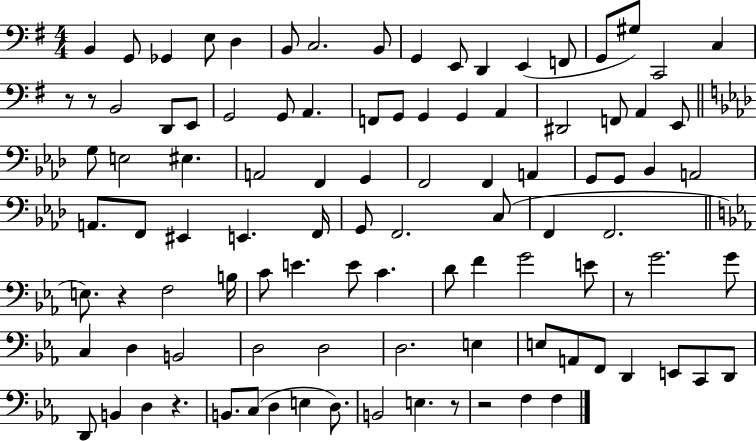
{
  \clef bass
  \numericTimeSignature
  \time 4/4
  \key g \major
  b,4 g,8 ges,4 e8 d4 | b,8 c2. b,8 | g,4 e,8 d,4 e,4( f,8 | g,8 gis8) c,2 c4 | \break r8 r8 b,2 d,8 e,8 | g,2 g,8 a,4. | f,8 g,8 g,4 g,4 a,4 | dis,2 f,8 a,4 e,8 | \break \bar "||" \break \key aes \major g8 e2 eis4. | a,2 f,4 g,4 | f,2 f,4 a,4 | g,8 g,8 bes,4 a,2 | \break a,8. f,8 eis,4 e,4. f,16 | g,8 f,2. c8( | f,4 f,2. | \bar "||" \break \key ees \major e8.) r4 f2 b16 | c'8 e'4. e'8 c'4. | d'8 f'4 g'2 e'8 | r8 g'2. g'8 | \break c4 d4 b,2 | d2 d2 | d2. e4 | e8 a,8 f,8 d,4 e,8 c,8 d,8 | \break d,8 b,4 d4 r4. | b,8. c8( d4 e4 d8.) | b,2 e4. r8 | r2 f4 f4 | \break \bar "|."
}